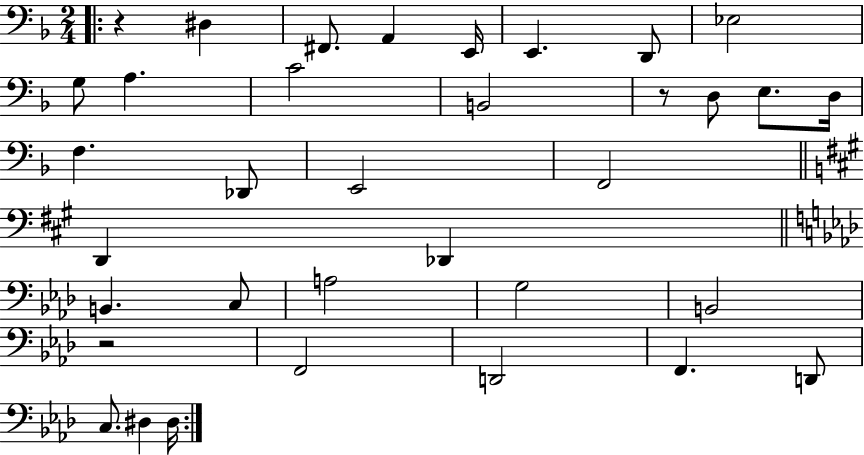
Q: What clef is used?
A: bass